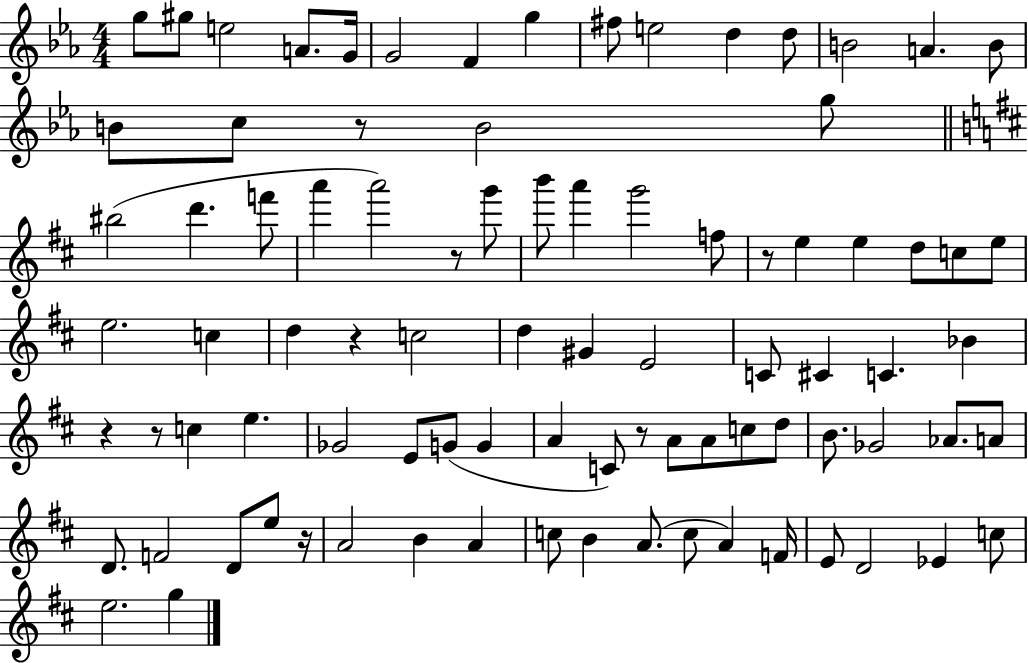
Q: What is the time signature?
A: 4/4